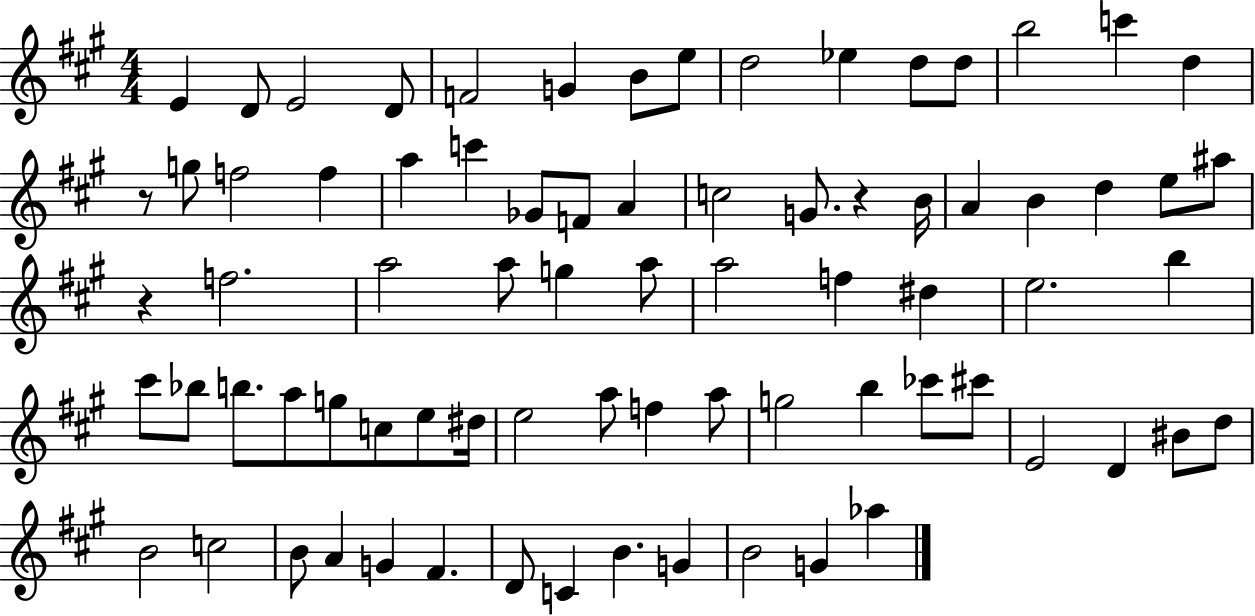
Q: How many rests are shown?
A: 3